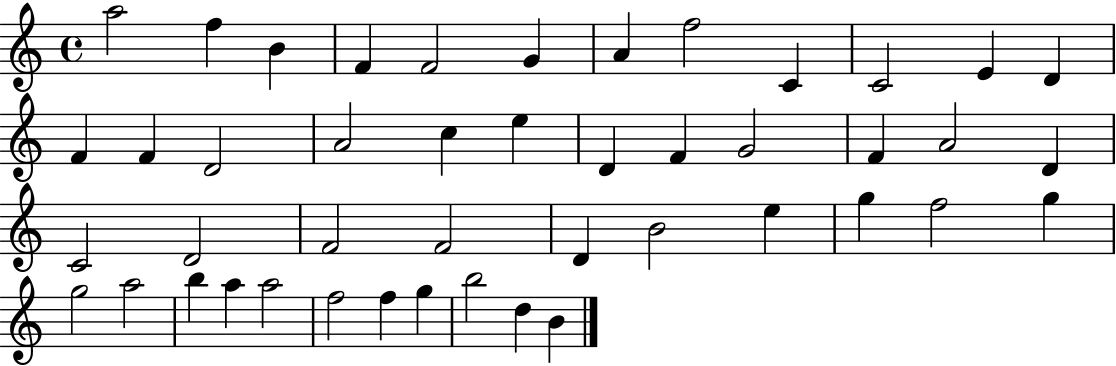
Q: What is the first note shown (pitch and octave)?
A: A5